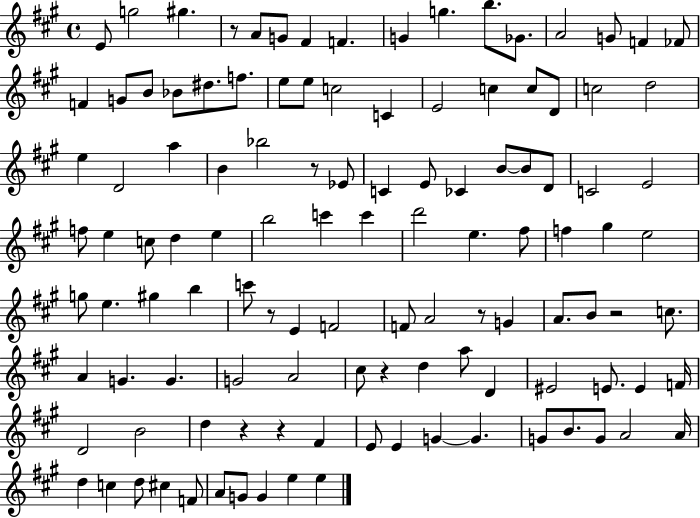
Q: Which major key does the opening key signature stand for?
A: A major